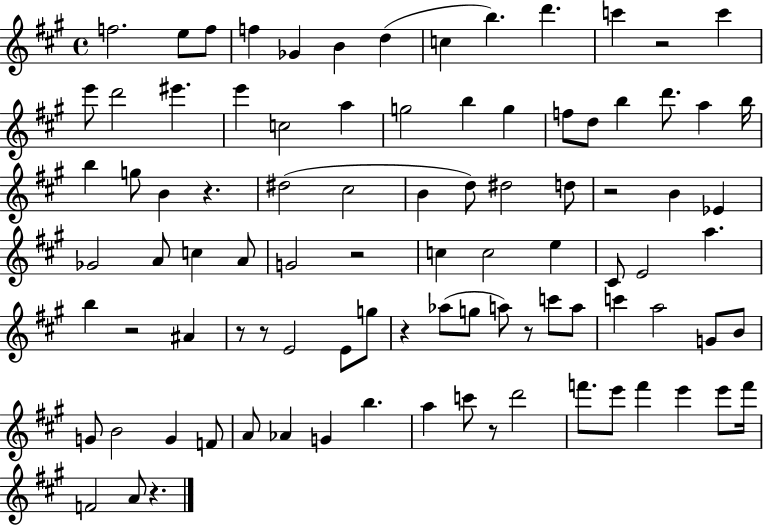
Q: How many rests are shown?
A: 11